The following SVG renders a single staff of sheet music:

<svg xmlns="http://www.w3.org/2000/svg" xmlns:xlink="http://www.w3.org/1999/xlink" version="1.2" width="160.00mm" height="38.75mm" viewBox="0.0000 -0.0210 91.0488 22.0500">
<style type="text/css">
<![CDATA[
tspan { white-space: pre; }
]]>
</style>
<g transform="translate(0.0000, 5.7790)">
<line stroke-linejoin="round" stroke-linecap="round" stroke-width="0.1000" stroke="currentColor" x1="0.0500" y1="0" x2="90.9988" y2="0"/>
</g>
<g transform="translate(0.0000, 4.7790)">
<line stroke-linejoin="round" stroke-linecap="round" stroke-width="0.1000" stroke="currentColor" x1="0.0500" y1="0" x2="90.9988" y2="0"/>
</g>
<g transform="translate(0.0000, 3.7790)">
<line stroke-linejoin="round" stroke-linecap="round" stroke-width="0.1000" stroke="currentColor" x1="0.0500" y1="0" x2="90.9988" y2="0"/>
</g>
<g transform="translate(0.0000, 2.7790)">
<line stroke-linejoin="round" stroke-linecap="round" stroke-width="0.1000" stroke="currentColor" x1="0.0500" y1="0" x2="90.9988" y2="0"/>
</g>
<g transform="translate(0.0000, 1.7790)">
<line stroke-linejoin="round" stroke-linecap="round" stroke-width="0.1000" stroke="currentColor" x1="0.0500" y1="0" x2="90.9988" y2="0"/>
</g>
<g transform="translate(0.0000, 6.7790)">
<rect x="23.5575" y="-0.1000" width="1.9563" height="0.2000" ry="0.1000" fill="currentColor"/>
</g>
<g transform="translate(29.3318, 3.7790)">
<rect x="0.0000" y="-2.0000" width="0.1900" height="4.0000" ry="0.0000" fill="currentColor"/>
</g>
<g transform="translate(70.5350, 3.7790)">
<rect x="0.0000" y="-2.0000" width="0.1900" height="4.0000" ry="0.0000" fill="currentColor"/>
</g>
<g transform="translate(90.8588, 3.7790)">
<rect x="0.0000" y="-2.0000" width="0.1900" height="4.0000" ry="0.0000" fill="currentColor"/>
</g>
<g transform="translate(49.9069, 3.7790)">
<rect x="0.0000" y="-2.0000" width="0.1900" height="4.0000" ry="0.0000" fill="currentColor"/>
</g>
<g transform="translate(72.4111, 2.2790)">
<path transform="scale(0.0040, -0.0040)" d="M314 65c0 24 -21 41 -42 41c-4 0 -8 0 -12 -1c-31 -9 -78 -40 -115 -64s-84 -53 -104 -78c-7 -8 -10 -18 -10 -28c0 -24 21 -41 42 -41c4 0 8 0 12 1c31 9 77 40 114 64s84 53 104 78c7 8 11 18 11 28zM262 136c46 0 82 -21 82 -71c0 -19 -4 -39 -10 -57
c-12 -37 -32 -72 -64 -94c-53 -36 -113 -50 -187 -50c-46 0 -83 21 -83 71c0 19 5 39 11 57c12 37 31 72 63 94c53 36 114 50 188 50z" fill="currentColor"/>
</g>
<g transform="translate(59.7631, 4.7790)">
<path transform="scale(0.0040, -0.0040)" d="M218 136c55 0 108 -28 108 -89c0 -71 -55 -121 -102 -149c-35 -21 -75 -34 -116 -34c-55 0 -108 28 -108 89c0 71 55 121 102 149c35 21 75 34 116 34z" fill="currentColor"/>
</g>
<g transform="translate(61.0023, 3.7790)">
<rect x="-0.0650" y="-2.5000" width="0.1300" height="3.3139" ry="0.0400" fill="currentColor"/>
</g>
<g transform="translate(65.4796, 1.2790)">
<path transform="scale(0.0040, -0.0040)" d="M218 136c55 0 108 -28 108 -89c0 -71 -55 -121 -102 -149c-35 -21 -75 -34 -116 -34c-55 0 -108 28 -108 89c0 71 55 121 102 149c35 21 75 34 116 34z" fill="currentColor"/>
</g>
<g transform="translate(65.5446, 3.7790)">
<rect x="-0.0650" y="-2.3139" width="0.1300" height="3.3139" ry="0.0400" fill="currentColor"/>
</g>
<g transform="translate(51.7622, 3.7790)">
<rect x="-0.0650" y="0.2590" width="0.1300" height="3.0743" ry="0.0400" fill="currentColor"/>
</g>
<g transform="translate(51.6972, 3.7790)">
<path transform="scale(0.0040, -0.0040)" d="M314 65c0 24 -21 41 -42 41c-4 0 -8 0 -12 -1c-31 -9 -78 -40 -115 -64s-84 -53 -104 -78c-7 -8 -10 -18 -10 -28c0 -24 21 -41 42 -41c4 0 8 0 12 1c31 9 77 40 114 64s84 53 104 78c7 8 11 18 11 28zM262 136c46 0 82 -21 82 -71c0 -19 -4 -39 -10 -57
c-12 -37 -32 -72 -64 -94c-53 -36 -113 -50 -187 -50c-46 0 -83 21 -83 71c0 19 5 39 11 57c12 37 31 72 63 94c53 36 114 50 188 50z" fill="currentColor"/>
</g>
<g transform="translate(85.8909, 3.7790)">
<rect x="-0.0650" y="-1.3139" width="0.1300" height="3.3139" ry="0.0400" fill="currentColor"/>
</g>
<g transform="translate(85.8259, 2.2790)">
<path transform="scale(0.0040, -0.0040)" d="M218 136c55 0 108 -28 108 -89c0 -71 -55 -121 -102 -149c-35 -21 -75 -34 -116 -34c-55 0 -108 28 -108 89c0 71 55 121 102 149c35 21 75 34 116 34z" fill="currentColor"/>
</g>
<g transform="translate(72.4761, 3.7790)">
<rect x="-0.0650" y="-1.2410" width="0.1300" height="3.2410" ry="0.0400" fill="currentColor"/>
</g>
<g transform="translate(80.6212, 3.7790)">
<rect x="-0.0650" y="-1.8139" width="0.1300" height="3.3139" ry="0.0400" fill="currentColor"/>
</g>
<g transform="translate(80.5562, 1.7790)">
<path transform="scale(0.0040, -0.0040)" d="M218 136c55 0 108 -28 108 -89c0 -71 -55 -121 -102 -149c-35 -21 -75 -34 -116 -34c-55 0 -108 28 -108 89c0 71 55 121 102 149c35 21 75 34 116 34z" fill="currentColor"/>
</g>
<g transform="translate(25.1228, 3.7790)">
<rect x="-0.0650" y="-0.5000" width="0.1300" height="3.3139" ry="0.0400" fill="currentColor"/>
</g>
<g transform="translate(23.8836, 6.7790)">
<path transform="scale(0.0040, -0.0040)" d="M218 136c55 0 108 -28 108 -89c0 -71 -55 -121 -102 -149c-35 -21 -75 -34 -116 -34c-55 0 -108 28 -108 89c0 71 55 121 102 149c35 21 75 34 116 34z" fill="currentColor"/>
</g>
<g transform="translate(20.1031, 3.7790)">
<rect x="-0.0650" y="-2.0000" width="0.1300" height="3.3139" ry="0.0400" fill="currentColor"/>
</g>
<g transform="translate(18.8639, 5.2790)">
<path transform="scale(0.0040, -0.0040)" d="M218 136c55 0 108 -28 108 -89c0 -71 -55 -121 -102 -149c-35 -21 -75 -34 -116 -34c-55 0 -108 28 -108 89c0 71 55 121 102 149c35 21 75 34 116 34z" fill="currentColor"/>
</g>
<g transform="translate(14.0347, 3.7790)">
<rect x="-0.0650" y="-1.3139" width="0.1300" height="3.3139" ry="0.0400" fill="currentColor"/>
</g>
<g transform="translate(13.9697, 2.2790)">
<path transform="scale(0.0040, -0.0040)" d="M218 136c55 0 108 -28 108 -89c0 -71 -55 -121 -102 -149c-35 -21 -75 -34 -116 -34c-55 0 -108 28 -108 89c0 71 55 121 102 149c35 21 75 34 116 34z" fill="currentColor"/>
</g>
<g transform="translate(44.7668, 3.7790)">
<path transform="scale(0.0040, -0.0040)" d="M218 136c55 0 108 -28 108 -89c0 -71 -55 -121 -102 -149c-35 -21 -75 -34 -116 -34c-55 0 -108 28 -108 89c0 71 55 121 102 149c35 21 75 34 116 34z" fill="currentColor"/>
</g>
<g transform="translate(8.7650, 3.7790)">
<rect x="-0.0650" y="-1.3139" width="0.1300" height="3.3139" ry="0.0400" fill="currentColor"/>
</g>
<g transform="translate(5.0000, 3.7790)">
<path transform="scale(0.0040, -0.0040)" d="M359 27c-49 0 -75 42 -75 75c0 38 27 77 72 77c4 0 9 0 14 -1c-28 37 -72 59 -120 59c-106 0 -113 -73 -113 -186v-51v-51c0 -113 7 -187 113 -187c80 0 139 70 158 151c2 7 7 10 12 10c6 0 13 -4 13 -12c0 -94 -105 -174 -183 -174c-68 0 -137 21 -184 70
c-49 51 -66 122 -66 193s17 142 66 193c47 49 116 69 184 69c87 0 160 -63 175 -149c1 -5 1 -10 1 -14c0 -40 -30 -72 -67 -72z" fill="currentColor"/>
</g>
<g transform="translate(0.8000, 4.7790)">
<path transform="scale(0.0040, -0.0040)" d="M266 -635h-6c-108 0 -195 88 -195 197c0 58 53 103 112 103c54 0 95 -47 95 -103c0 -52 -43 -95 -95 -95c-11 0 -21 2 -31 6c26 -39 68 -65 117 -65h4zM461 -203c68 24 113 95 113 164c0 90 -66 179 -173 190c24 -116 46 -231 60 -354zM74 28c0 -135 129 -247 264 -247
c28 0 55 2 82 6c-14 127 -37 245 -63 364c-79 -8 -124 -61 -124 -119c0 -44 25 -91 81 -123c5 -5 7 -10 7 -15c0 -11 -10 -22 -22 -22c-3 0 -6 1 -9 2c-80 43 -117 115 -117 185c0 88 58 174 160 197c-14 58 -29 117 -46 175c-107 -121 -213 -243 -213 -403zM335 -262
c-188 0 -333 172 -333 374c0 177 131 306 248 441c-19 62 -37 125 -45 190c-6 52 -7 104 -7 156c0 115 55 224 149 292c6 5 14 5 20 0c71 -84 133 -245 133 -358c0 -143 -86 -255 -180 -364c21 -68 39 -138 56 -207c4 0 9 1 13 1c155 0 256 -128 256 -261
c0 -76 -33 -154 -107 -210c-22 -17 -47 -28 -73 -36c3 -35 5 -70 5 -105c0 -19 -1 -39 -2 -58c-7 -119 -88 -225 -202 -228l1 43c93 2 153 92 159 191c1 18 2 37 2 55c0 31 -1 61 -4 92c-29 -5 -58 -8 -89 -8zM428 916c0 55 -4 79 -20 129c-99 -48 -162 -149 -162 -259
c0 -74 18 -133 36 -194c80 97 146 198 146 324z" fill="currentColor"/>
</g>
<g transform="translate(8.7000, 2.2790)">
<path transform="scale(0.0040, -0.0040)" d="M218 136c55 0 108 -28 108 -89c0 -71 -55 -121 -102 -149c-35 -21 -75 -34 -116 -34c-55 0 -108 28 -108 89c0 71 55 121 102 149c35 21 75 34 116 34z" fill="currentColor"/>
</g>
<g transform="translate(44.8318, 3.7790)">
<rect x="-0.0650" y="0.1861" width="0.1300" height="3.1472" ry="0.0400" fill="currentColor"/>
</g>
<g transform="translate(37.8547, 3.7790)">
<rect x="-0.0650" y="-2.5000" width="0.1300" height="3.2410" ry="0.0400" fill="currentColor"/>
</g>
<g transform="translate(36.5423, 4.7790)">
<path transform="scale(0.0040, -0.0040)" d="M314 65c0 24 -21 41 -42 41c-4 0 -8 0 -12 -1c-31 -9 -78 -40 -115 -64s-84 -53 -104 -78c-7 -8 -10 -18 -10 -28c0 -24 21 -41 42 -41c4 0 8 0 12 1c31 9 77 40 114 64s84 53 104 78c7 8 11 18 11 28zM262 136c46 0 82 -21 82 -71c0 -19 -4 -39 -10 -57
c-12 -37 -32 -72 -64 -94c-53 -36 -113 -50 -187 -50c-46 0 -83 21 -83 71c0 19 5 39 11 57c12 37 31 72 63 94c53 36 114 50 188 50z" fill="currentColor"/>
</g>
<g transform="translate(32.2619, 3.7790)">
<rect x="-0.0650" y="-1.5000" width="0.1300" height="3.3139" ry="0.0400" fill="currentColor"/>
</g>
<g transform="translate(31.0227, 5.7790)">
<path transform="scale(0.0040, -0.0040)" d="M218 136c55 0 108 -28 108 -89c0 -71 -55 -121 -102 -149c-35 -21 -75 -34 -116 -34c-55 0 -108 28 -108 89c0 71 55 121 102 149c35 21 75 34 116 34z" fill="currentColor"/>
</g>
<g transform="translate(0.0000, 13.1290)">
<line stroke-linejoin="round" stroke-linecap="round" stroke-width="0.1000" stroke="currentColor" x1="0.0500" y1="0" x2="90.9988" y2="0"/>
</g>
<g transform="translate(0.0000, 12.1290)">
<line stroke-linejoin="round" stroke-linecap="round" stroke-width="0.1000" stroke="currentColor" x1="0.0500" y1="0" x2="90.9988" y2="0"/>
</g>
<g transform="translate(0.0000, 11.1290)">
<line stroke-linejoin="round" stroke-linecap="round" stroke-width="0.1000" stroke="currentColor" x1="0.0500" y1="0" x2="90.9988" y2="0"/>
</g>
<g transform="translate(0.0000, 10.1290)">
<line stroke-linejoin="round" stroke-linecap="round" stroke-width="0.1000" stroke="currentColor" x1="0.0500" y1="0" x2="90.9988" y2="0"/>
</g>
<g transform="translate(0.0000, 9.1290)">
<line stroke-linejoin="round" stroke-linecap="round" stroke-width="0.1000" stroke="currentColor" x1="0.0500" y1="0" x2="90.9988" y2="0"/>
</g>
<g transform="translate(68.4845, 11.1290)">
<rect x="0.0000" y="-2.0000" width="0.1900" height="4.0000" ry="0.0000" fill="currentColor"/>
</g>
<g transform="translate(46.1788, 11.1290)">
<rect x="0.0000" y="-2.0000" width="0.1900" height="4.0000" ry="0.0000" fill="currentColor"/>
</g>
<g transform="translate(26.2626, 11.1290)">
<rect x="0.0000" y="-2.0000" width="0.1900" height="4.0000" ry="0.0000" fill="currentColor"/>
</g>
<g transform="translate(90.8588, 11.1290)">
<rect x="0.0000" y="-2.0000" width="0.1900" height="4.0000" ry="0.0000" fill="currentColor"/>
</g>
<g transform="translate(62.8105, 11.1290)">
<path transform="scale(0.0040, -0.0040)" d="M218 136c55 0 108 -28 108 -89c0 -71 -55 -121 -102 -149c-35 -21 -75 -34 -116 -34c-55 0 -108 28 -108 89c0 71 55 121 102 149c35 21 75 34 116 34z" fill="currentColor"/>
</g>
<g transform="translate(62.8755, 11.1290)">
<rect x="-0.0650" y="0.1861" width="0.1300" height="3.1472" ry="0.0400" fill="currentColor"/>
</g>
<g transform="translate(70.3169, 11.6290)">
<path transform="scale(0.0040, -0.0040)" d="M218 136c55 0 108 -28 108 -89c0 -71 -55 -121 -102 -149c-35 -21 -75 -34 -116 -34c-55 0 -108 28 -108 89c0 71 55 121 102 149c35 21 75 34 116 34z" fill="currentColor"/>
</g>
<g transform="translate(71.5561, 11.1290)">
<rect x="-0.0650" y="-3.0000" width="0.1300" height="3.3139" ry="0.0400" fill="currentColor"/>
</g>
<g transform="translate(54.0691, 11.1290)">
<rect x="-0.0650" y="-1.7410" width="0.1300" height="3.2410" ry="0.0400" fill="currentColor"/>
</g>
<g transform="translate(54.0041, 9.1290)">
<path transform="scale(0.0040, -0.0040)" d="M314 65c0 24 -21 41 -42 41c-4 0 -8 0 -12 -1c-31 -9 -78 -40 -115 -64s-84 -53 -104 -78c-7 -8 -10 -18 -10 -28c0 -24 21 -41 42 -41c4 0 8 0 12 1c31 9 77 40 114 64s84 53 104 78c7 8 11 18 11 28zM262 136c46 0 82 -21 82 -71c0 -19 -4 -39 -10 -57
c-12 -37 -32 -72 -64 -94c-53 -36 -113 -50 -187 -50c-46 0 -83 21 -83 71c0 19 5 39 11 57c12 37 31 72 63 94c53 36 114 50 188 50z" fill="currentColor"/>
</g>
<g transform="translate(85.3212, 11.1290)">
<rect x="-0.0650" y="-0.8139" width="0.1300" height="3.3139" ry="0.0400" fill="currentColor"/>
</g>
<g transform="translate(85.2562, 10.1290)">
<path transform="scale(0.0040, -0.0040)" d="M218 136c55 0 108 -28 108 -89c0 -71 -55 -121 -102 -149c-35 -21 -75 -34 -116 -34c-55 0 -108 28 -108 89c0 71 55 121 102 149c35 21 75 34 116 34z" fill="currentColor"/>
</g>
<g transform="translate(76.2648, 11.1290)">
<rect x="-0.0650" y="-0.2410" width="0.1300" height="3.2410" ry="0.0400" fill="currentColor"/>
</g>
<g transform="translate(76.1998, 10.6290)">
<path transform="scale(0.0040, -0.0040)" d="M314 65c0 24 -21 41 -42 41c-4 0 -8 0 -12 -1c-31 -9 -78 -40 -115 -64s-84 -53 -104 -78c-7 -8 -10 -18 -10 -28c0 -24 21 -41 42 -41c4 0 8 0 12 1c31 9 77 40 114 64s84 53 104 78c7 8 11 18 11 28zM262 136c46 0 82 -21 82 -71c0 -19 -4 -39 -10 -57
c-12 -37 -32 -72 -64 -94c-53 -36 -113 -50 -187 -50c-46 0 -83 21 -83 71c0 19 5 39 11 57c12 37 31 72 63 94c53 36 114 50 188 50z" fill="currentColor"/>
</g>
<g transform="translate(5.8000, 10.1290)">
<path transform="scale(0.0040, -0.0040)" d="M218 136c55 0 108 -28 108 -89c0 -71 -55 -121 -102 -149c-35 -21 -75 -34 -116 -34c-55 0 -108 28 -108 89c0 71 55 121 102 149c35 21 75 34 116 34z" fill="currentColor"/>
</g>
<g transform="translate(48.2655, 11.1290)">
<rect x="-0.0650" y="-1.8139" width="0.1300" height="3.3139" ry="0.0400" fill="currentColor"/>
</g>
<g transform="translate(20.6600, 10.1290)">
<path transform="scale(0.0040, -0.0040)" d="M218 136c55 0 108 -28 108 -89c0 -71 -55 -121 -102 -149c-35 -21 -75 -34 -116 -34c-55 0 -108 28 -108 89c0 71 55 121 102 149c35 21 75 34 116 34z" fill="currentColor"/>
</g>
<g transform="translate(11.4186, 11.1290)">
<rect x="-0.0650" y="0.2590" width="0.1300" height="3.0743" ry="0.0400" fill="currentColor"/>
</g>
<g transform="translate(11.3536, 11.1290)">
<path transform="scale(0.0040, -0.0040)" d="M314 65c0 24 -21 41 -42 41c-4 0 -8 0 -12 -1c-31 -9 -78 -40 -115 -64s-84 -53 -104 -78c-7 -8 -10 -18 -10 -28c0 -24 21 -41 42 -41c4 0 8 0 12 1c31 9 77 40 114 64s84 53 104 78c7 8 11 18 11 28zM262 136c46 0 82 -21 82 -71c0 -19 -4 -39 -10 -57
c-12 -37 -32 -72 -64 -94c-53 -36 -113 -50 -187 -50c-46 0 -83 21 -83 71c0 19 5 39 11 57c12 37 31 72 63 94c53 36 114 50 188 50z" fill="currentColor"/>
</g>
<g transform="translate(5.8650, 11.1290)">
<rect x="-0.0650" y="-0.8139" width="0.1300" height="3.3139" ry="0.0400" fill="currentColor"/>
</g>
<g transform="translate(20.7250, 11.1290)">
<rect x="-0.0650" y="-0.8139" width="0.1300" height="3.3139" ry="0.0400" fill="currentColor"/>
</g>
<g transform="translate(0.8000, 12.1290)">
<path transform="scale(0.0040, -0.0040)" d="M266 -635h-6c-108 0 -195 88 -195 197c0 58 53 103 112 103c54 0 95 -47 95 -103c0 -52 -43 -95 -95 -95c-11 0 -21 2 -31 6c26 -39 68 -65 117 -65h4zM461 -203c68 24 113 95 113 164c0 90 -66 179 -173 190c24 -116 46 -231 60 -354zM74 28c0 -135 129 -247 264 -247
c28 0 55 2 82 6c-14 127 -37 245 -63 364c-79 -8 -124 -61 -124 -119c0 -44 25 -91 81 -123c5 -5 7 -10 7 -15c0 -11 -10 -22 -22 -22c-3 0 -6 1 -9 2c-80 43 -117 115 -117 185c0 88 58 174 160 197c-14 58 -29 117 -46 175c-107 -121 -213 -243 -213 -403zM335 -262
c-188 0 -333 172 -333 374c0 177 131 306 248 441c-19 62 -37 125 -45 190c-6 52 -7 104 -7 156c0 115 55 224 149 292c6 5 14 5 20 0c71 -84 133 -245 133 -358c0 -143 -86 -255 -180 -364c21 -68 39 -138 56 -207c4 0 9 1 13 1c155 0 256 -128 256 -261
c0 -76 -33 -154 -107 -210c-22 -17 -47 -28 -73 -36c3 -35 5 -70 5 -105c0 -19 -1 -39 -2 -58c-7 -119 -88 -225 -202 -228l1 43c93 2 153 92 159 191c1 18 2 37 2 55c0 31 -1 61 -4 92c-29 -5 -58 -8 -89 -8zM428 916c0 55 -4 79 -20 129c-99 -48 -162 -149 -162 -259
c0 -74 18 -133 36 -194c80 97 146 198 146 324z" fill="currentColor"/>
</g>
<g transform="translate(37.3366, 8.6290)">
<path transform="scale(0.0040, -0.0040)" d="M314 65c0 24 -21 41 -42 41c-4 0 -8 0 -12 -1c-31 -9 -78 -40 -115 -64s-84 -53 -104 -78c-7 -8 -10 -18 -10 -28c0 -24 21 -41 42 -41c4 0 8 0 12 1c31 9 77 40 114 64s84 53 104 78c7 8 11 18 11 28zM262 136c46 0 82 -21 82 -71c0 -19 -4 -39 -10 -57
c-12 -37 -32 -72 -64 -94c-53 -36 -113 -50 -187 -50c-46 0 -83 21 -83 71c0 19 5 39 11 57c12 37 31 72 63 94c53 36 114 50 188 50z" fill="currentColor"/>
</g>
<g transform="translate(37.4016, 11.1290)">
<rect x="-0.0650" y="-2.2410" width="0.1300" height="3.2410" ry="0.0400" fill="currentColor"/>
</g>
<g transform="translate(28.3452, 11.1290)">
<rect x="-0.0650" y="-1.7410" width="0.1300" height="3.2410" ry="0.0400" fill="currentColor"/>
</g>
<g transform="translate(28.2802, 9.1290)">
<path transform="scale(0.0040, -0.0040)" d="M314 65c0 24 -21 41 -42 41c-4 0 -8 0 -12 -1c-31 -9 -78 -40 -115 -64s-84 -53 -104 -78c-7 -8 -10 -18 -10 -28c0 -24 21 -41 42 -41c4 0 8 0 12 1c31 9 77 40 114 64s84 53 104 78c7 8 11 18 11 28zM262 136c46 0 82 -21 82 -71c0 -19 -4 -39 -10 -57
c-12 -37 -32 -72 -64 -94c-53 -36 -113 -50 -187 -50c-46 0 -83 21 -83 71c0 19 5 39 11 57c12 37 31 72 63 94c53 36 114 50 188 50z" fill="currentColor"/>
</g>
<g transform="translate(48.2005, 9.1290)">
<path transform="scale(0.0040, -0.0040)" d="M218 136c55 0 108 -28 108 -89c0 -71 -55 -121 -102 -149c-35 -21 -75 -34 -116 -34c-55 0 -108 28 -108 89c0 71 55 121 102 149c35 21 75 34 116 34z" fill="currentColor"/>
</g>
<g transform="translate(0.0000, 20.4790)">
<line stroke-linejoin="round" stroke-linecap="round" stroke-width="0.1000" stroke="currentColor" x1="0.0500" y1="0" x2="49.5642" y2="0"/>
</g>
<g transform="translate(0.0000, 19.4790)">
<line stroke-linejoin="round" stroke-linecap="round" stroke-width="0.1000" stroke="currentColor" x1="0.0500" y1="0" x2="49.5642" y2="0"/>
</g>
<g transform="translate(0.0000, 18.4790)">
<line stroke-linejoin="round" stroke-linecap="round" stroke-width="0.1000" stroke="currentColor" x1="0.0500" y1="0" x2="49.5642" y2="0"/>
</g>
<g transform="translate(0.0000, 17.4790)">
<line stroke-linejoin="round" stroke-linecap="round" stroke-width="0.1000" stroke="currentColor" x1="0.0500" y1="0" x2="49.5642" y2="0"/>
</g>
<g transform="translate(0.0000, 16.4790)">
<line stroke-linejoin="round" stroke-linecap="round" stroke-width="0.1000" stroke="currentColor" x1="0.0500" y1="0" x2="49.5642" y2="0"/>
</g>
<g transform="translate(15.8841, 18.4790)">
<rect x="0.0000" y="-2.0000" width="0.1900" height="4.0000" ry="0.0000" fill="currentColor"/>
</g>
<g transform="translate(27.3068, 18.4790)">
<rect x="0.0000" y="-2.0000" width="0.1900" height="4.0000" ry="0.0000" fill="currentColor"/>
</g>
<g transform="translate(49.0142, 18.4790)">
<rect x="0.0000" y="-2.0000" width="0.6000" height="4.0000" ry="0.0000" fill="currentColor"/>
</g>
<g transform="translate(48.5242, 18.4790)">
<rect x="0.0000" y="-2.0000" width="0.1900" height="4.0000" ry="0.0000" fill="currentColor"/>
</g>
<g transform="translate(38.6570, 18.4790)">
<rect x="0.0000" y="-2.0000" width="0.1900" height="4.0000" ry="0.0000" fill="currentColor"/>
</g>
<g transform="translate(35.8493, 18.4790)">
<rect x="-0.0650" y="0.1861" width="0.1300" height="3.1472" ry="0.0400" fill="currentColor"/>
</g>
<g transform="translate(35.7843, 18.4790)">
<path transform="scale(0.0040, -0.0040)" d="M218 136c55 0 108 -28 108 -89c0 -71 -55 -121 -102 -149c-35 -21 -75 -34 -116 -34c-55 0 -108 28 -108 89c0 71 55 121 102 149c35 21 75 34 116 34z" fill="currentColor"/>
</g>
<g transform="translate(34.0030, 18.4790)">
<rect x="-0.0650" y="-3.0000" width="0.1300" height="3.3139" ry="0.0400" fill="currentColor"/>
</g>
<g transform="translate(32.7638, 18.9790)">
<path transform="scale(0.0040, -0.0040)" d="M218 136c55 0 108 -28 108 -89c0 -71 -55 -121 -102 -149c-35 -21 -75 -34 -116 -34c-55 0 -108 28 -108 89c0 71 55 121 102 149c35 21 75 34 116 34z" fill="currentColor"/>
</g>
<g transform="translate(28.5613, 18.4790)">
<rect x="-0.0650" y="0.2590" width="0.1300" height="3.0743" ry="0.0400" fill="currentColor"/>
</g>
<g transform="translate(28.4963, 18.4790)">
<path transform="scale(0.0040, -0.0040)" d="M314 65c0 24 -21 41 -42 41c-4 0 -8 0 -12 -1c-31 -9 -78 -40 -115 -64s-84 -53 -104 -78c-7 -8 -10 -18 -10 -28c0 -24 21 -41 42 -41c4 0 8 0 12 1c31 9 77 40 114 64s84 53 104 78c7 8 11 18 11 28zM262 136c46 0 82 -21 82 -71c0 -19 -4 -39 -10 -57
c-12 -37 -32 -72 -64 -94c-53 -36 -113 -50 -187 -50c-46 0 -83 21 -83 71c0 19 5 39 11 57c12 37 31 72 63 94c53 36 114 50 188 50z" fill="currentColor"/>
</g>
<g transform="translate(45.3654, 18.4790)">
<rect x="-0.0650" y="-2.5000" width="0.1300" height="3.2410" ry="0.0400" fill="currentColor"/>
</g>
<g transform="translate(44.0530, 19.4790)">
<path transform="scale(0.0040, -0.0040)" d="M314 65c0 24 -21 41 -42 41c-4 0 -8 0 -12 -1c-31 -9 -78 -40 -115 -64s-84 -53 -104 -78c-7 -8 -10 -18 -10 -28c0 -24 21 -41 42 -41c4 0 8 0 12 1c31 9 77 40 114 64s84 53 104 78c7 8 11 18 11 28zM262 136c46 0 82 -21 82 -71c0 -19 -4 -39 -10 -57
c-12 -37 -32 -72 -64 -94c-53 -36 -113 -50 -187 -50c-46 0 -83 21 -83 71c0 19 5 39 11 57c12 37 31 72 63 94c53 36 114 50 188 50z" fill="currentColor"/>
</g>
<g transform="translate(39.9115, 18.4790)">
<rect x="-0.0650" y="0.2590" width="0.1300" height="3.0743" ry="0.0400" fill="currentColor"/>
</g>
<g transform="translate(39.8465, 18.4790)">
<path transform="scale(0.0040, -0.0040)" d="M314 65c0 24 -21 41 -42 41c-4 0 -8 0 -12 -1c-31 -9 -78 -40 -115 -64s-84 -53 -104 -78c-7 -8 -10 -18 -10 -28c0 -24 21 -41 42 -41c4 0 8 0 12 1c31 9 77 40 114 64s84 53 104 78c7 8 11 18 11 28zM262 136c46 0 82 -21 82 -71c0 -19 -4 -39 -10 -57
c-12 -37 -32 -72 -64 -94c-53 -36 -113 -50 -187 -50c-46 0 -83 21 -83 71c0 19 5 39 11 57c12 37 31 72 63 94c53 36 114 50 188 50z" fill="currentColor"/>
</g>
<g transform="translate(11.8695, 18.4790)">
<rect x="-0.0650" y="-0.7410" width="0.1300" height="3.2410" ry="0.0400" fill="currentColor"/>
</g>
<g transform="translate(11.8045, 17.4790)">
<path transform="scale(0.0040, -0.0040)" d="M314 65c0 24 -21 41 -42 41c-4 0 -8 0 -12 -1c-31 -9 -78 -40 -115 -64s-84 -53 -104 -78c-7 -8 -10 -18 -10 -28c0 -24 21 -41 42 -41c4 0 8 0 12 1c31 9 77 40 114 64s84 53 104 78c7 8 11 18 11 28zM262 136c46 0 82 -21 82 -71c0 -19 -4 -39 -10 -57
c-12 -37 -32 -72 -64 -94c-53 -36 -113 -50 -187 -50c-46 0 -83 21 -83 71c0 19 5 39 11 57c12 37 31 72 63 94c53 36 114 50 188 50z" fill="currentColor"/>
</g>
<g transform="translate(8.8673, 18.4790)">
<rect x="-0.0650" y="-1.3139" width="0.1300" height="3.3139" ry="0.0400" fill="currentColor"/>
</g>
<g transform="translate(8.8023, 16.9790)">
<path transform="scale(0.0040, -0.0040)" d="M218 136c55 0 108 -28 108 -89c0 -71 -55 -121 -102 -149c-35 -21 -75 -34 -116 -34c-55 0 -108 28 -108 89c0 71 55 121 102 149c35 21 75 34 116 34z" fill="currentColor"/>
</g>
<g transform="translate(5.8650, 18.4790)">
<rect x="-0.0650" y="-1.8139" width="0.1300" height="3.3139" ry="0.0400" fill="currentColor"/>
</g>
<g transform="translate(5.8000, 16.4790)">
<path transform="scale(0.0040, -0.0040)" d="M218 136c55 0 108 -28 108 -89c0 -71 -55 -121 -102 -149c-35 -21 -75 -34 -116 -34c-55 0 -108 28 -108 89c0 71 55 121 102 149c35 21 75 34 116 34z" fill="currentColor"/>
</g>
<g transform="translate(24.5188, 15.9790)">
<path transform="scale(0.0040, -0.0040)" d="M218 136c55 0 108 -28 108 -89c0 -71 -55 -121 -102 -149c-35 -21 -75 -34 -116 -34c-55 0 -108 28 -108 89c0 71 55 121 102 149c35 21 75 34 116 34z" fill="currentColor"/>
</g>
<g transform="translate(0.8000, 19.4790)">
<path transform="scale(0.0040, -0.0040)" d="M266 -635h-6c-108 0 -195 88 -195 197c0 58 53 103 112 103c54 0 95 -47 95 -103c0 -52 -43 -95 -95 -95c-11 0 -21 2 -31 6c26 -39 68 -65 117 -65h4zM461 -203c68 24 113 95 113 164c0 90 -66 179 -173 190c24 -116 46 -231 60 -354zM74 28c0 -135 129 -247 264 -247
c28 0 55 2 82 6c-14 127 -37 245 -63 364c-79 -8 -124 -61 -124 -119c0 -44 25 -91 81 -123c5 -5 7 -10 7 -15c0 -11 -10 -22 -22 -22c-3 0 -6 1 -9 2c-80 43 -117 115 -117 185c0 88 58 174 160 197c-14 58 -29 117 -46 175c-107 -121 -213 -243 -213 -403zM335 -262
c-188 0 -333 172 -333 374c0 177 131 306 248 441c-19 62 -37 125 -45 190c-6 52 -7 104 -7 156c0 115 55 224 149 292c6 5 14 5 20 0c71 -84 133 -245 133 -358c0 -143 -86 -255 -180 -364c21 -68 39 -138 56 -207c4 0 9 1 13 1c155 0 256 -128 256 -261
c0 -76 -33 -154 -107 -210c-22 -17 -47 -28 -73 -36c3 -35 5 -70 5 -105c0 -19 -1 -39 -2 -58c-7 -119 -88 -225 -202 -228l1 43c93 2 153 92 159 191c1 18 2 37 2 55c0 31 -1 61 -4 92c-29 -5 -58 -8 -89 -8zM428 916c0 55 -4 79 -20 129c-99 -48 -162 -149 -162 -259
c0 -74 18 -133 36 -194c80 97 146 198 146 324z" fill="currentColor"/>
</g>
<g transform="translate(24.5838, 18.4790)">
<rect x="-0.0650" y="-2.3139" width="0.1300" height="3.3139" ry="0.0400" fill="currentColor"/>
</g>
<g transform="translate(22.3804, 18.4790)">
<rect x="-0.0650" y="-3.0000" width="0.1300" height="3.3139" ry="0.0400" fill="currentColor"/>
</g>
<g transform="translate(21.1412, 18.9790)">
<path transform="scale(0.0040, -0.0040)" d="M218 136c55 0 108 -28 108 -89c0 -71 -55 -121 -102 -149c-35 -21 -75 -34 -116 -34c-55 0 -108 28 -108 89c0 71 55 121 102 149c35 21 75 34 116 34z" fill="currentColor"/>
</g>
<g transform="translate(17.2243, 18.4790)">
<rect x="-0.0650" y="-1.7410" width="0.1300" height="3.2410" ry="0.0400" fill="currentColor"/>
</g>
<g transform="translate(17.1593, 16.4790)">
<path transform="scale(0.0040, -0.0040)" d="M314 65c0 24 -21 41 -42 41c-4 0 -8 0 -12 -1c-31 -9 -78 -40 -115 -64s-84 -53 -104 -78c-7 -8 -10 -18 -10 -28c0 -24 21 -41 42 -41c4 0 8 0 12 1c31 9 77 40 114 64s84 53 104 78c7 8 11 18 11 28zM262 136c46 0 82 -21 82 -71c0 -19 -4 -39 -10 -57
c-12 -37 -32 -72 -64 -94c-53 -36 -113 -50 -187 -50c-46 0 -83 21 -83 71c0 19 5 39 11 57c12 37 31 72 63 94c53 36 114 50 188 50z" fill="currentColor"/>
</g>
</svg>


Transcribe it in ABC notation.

X:1
T:
M:C
L:1/8
K:C
e2 e2 F2 C2 | E2 G4 B2 | B4 G2 g2 | e4 f2 e2 |
d2 B4 d2 | f4 g4 | f2 f4 B2 | A2 c4 d2 |
f2 e2 d4 | f4 A2 g2 | B4 A2 B2 | B4 G4 |]